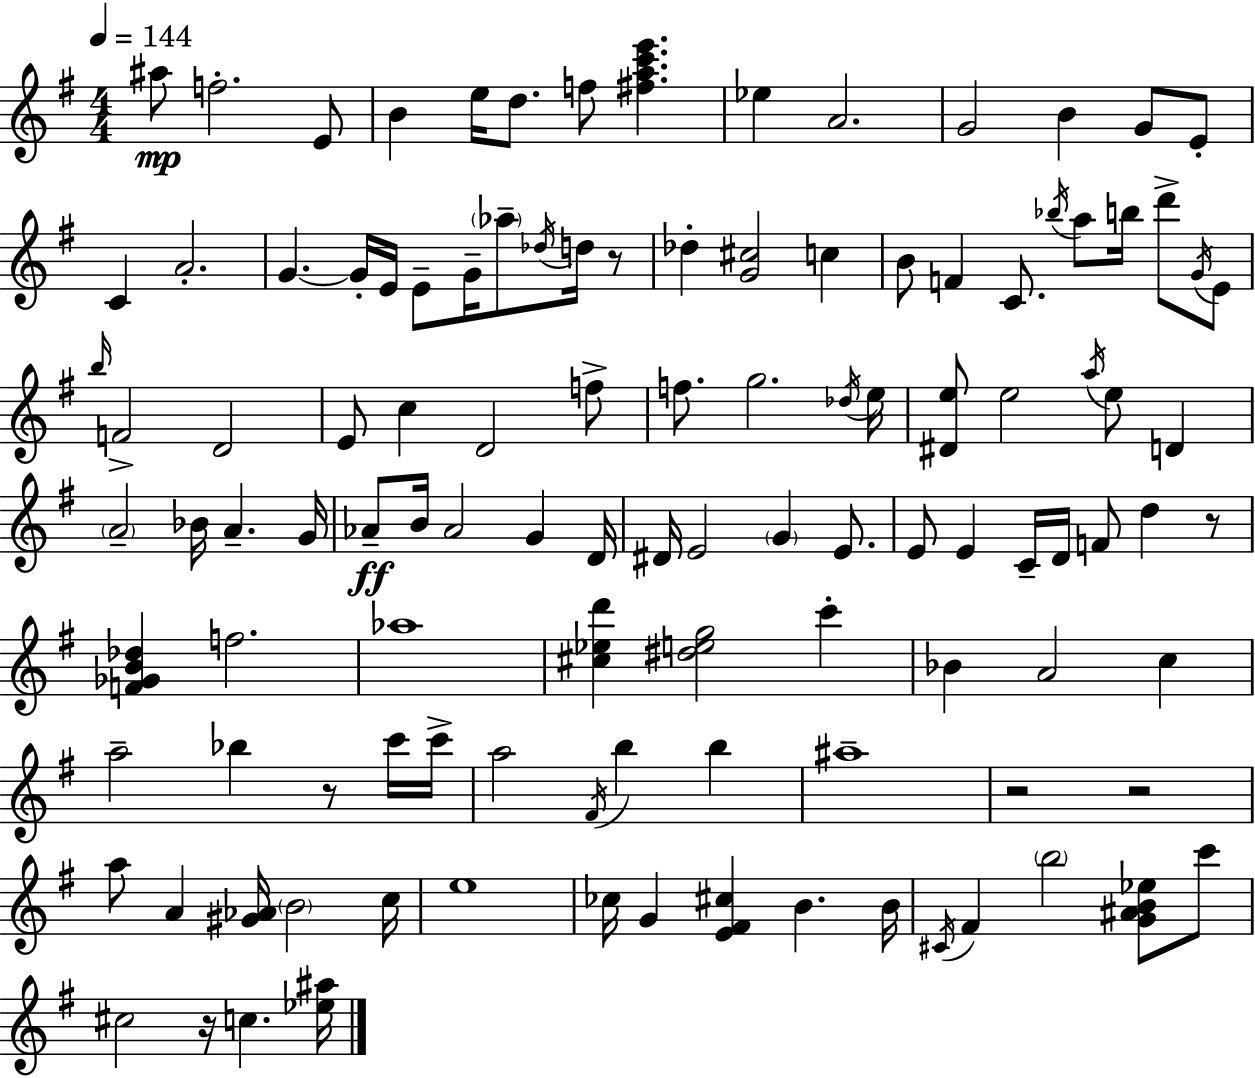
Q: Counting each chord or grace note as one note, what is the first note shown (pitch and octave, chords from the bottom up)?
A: A#5